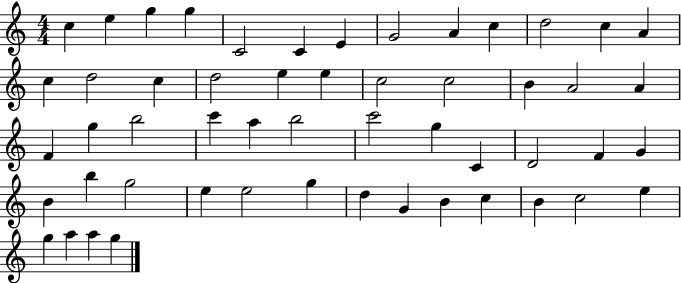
C5/q E5/q G5/q G5/q C4/h C4/q E4/q G4/h A4/q C5/q D5/h C5/q A4/q C5/q D5/h C5/q D5/h E5/q E5/q C5/h C5/h B4/q A4/h A4/q F4/q G5/q B5/h C6/q A5/q B5/h C6/h G5/q C4/q D4/h F4/q G4/q B4/q B5/q G5/h E5/q E5/h G5/q D5/q G4/q B4/q C5/q B4/q C5/h E5/q G5/q A5/q A5/q G5/q